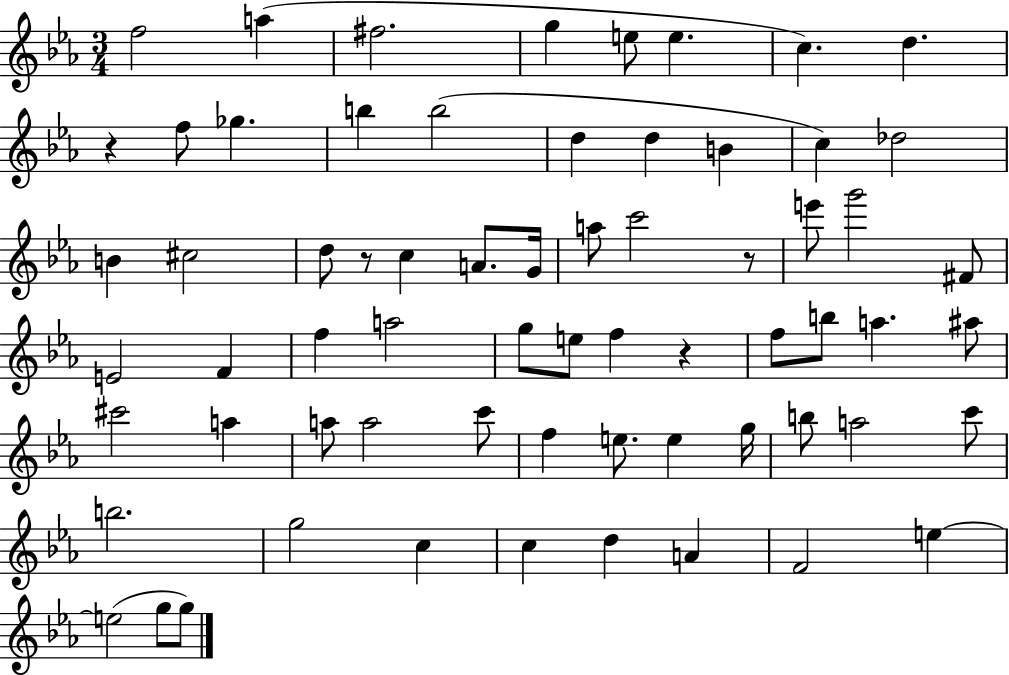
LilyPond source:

{
  \clef treble
  \numericTimeSignature
  \time 3/4
  \key ees \major
  f''2 a''4( | fis''2. | g''4 e''8 e''4. | c''4.) d''4. | \break r4 f''8 ges''4. | b''4 b''2( | d''4 d''4 b'4 | c''4) des''2 | \break b'4 cis''2 | d''8 r8 c''4 a'8. g'16 | a''8 c'''2 r8 | e'''8 g'''2 fis'8 | \break e'2 f'4 | f''4 a''2 | g''8 e''8 f''4 r4 | f''8 b''8 a''4. ais''8 | \break cis'''2 a''4 | a''8 a''2 c'''8 | f''4 e''8. e''4 g''16 | b''8 a''2 c'''8 | \break b''2. | g''2 c''4 | c''4 d''4 a'4 | f'2 e''4~ | \break e''2( g''8 g''8) | \bar "|."
}